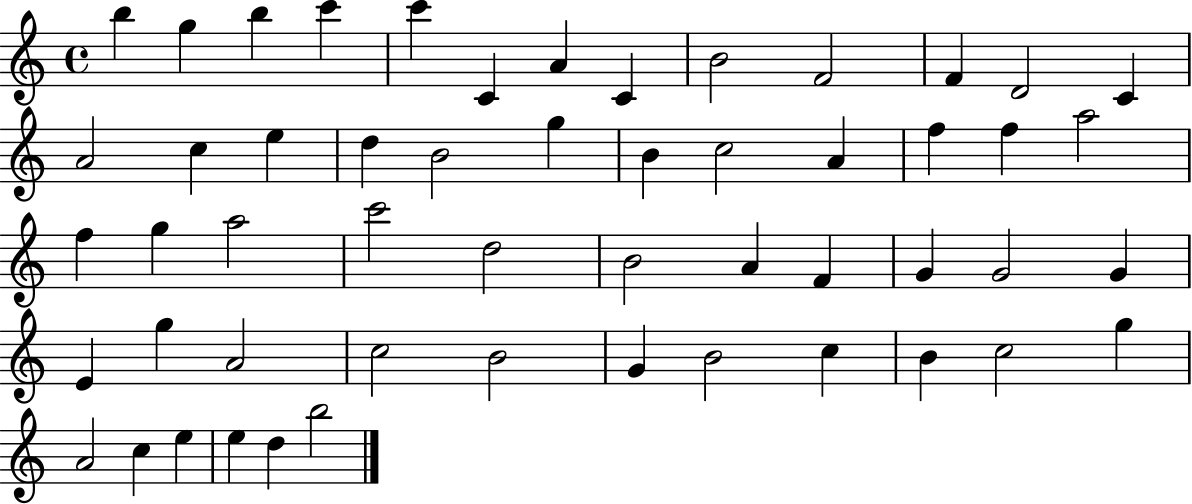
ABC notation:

X:1
T:
M:C
L:1/8
K:C
b2 g2 b2 c'2 | c'2 C2 A2 C2 | B4 F4 | F2 D4 C2 |
A4 c2 e2 | d2 B4 g2 | B2 c4 A2 | f2 f2 a4 |
f2 g2 a4 | c'4 d4 | B4 A2 F2 | G2 G4 G2 |
E2 g2 A4 | c4 B4 | G2 B4 c2 | B2 c4 g2 |
A4 c2 e2 | e2 d2 b4 |]